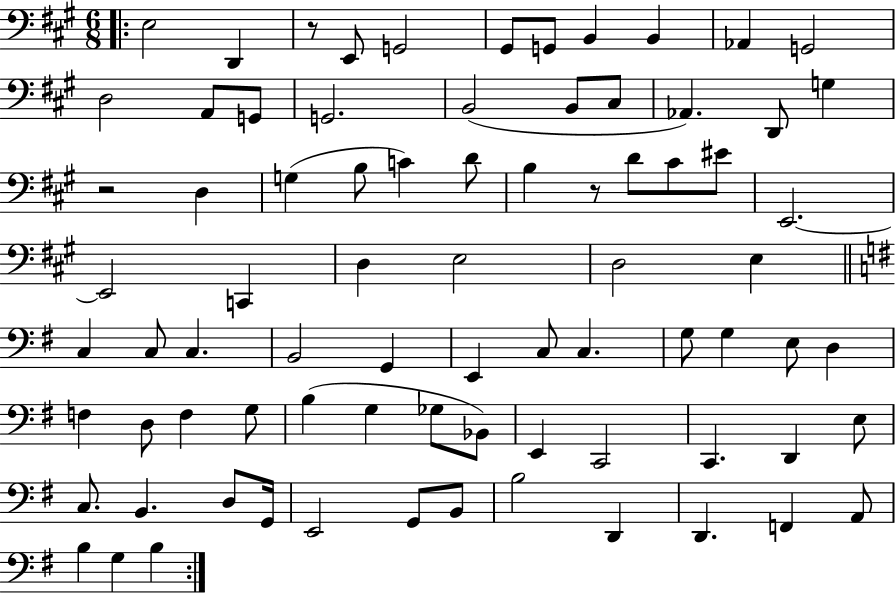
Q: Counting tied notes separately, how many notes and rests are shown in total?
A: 79